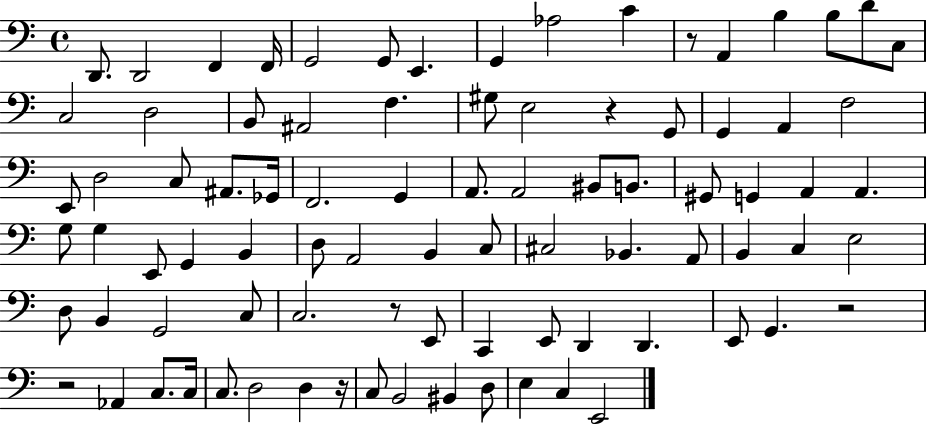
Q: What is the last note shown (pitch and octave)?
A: E2